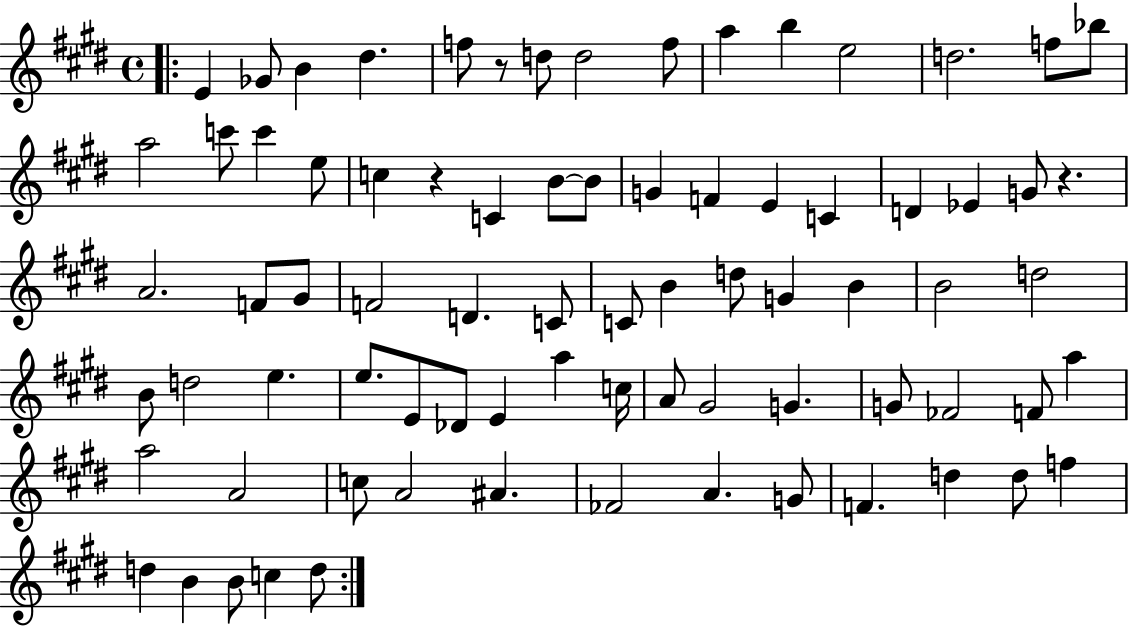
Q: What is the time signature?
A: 4/4